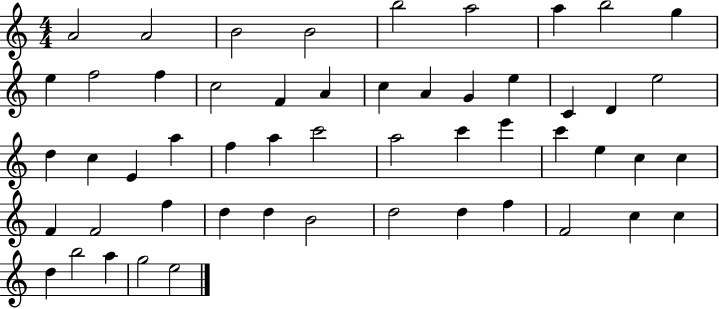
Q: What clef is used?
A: treble